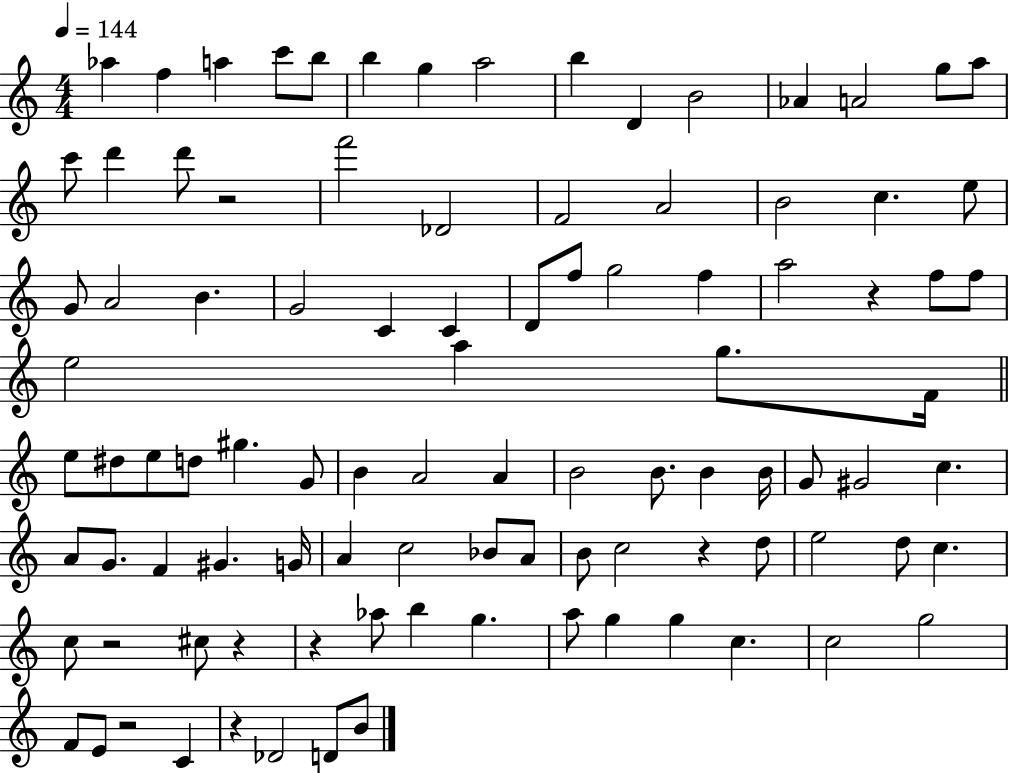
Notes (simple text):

Ab5/q F5/q A5/q C6/e B5/e B5/q G5/q A5/h B5/q D4/q B4/h Ab4/q A4/h G5/e A5/e C6/e D6/q D6/e R/h F6/h Db4/h F4/h A4/h B4/h C5/q. E5/e G4/e A4/h B4/q. G4/h C4/q C4/q D4/e F5/e G5/h F5/q A5/h R/q F5/e F5/e E5/h A5/q G5/e. F4/s E5/e D#5/e E5/e D5/e G#5/q. G4/e B4/q A4/h A4/q B4/h B4/e. B4/q B4/s G4/e G#4/h C5/q. A4/e G4/e. F4/q G#4/q. G4/s A4/q C5/h Bb4/e A4/e B4/e C5/h R/q D5/e E5/h D5/e C5/q. C5/e R/h C#5/e R/q R/q Ab5/e B5/q G5/q. A5/e G5/q G5/q C5/q. C5/h G5/h F4/e E4/e R/h C4/q R/q Db4/h D4/e B4/e